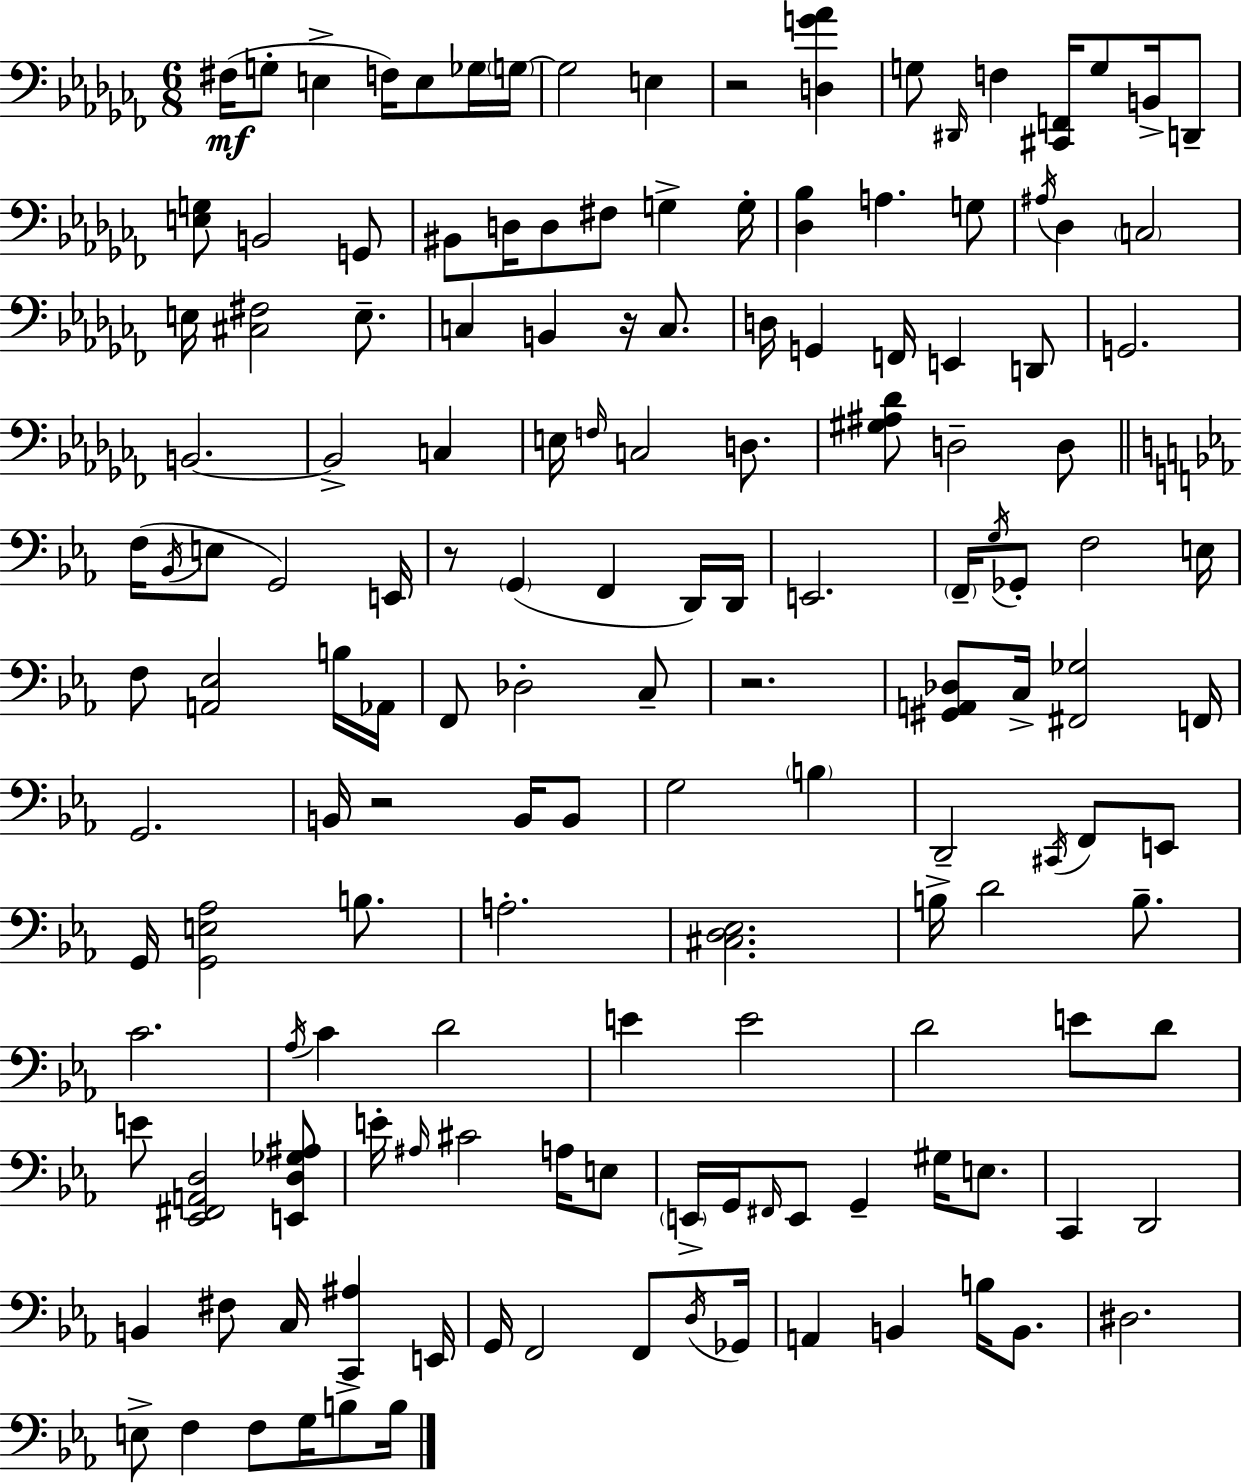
F#3/s G3/e E3/q F3/s E3/e Gb3/s G3/s G3/h E3/q R/h [D3,G4,Ab4]/q G3/e {D#2/s} F3/q [C#2,F2]/s G3/e B2/s D2/e [E3,G3]/e B2/h G2/e B#2/e D3/s D3/e F#3/e G3/q G3/s [Db3,Bb3]/q A3/q. G3/e {A#3/s} Db3/q C3/h E3/s [C#3,F#3]/h E3/e. C3/q B2/q R/s C3/e. D3/s G2/q F2/s E2/q D2/e G2/h. B2/h. B2/h C3/q E3/s {F3/s} C3/h D3/e. [G#3,A#3,Db4]/e D3/h D3/e F3/s {Bb2/s} E3/e G2/h E2/s R/e G2/q F2/q D2/s D2/s E2/h. F2/s {G3/s} Gb2/e F3/h E3/s F3/e [A2,Eb3]/h B3/s Ab2/s F2/e Db3/h C3/e R/h. [G#2,A2,Db3]/e C3/s [F#2,Gb3]/h F2/s G2/h. B2/s R/h B2/s B2/e G3/h B3/q D2/h {C#2/s} F2/e E2/e G2/s [G2,E3,Ab3]/h B3/e. A3/h. [C#3,D3,Eb3]/h. B3/s D4/h B3/e. C4/h. {Ab3/s} C4/q D4/h E4/q E4/h D4/h E4/e D4/e E4/e [Eb2,F#2,A2,D3]/h [E2,D3,Gb3,A#3]/e E4/s {A#3/s} C#4/h A3/s E3/e E2/s G2/s {F#2/s} E2/e G2/q G#3/s E3/e. C2/q D2/h B2/q F#3/e C3/s [C2,A#3]/q E2/s G2/s F2/h F2/e {D3/s} Gb2/s A2/q B2/q B3/s B2/e. D#3/h. E3/e F3/q F3/e G3/s B3/e B3/s